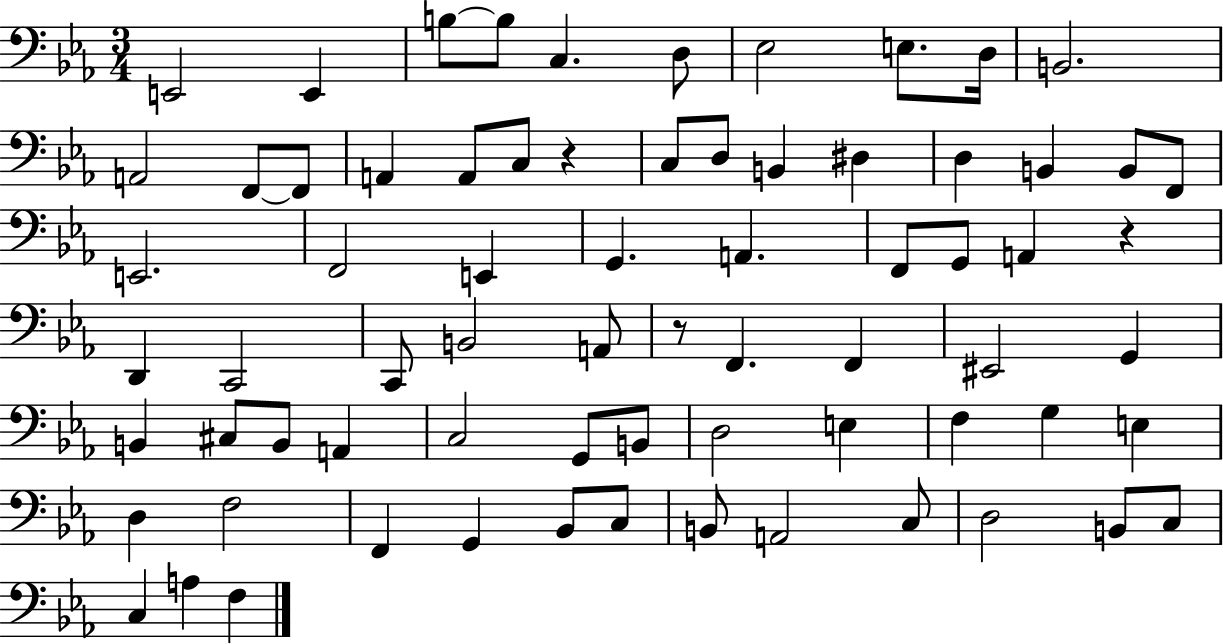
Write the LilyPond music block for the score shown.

{
  \clef bass
  \numericTimeSignature
  \time 3/4
  \key ees \major
  e,2 e,4 | b8~ b8 c4. d8 | ees2 e8. d16 | b,2. | \break a,2 f,8~ f,8 | a,4 a,8 c8 r4 | c8 d8 b,4 dis4 | d4 b,4 b,8 f,8 | \break e,2. | f,2 e,4 | g,4. a,4. | f,8 g,8 a,4 r4 | \break d,4 c,2 | c,8 b,2 a,8 | r8 f,4. f,4 | eis,2 g,4 | \break b,4 cis8 b,8 a,4 | c2 g,8 b,8 | d2 e4 | f4 g4 e4 | \break d4 f2 | f,4 g,4 bes,8 c8 | b,8 a,2 c8 | d2 b,8 c8 | \break c4 a4 f4 | \bar "|."
}